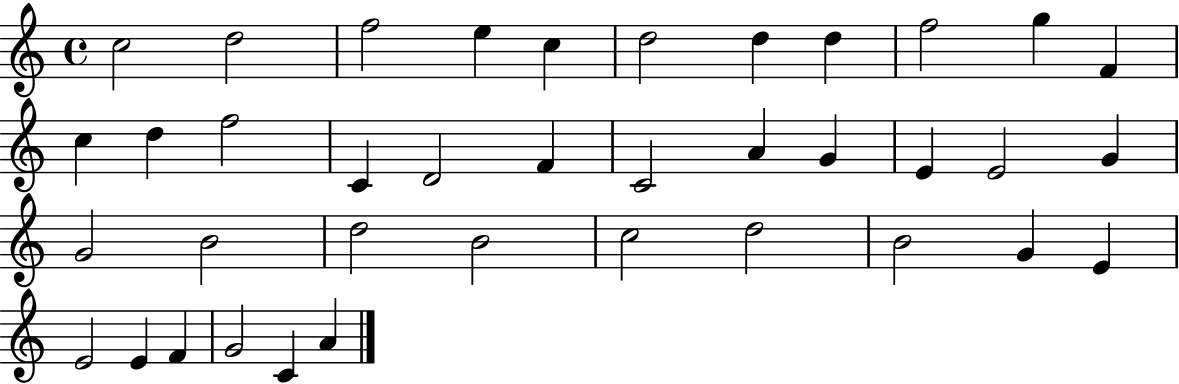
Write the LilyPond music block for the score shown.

{
  \clef treble
  \time 4/4
  \defaultTimeSignature
  \key c \major
  c''2 d''2 | f''2 e''4 c''4 | d''2 d''4 d''4 | f''2 g''4 f'4 | \break c''4 d''4 f''2 | c'4 d'2 f'4 | c'2 a'4 g'4 | e'4 e'2 g'4 | \break g'2 b'2 | d''2 b'2 | c''2 d''2 | b'2 g'4 e'4 | \break e'2 e'4 f'4 | g'2 c'4 a'4 | \bar "|."
}